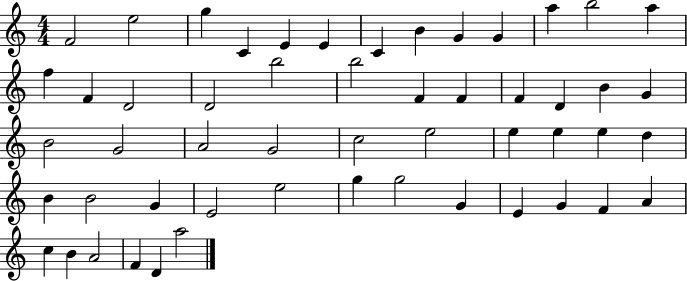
F4/h E5/h G5/q C4/q E4/q E4/q C4/q B4/q G4/q G4/q A5/q B5/h A5/q F5/q F4/q D4/h D4/h B5/h B5/h F4/q F4/q F4/q D4/q B4/q G4/q B4/h G4/h A4/h G4/h C5/h E5/h E5/q E5/q E5/q D5/q B4/q B4/h G4/q E4/h E5/h G5/q G5/h G4/q E4/q G4/q F4/q A4/q C5/q B4/q A4/h F4/q D4/q A5/h